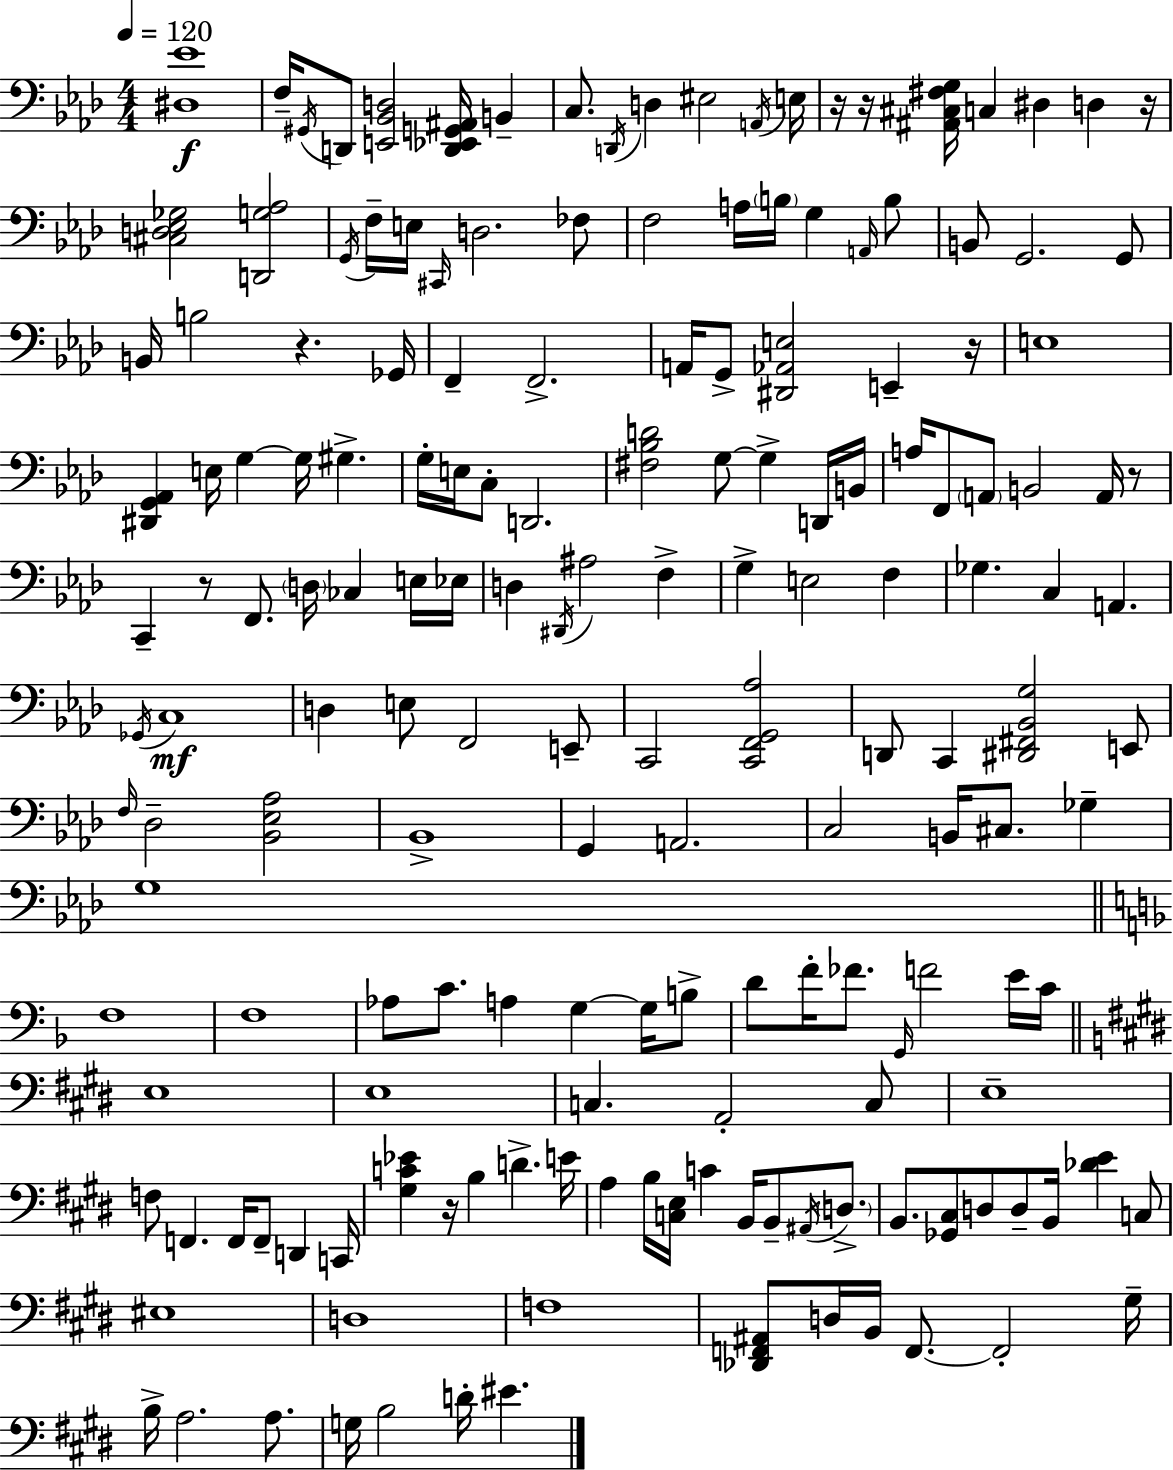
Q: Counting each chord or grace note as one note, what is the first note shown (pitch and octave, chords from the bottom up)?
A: [D#3,Eb4]